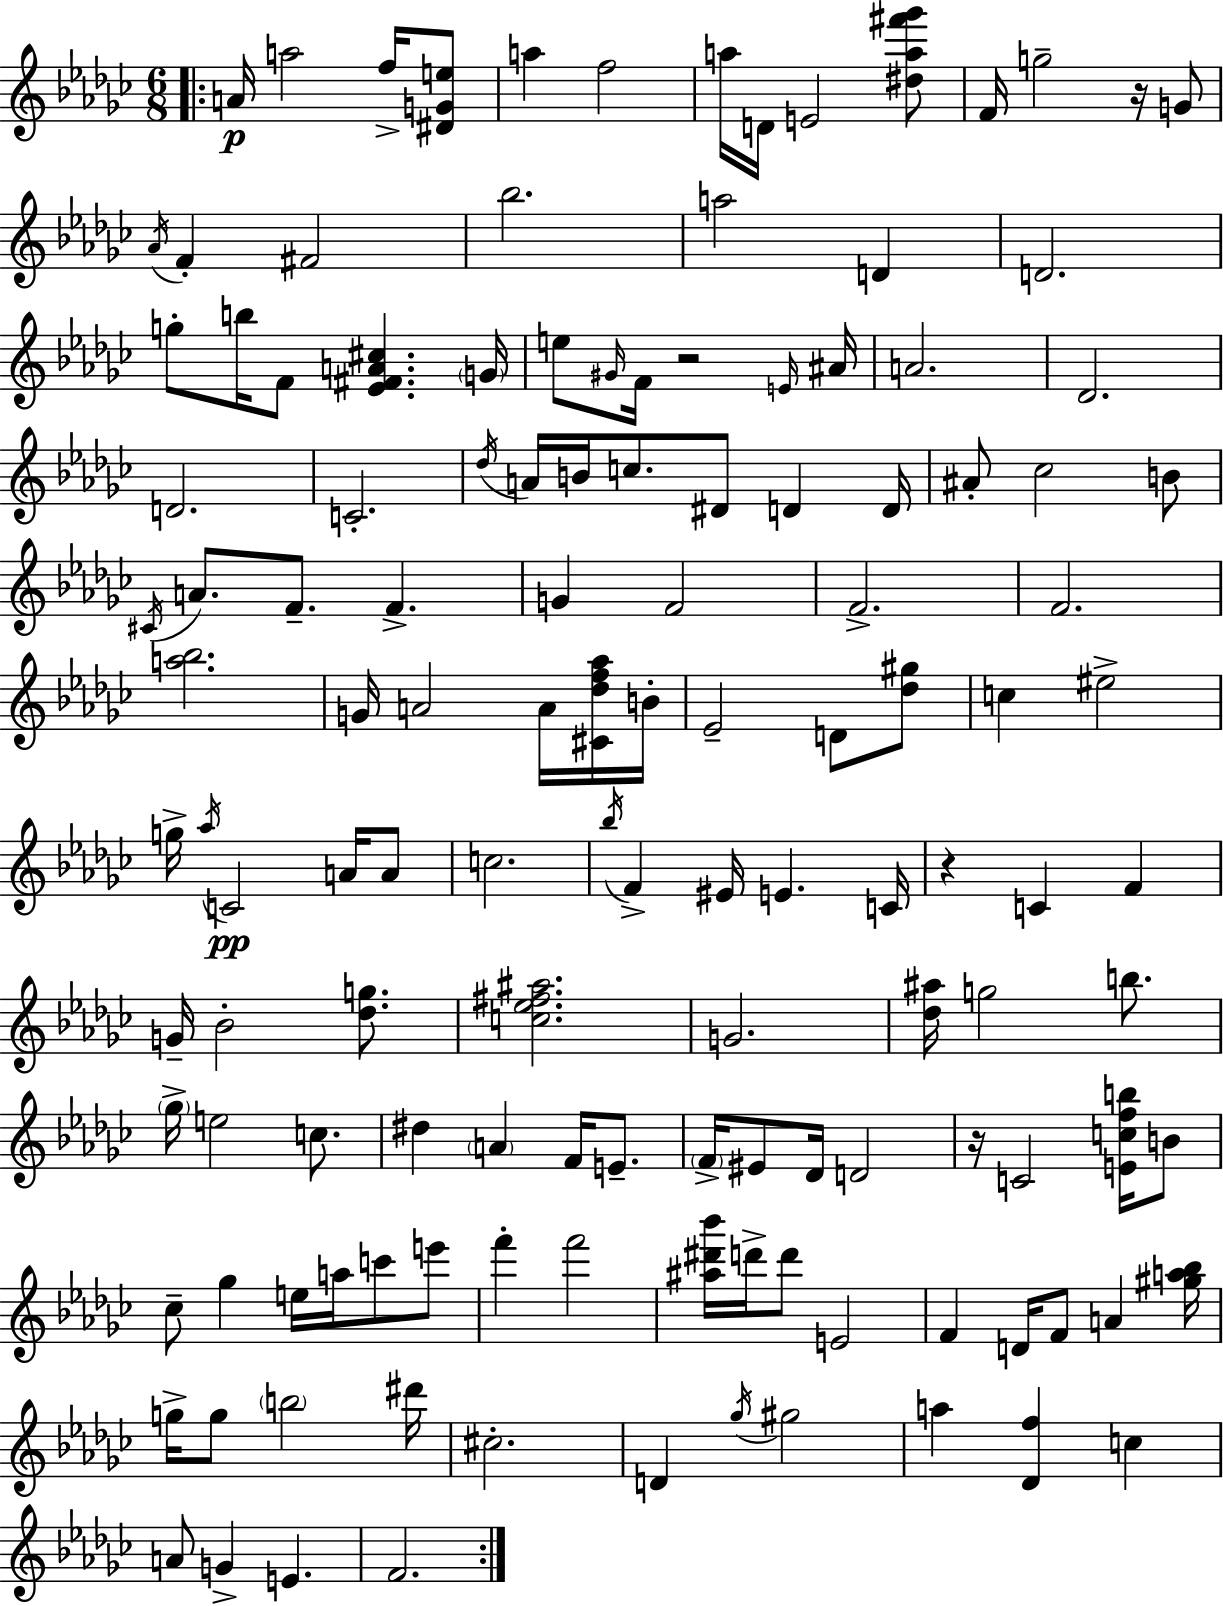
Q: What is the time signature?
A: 6/8